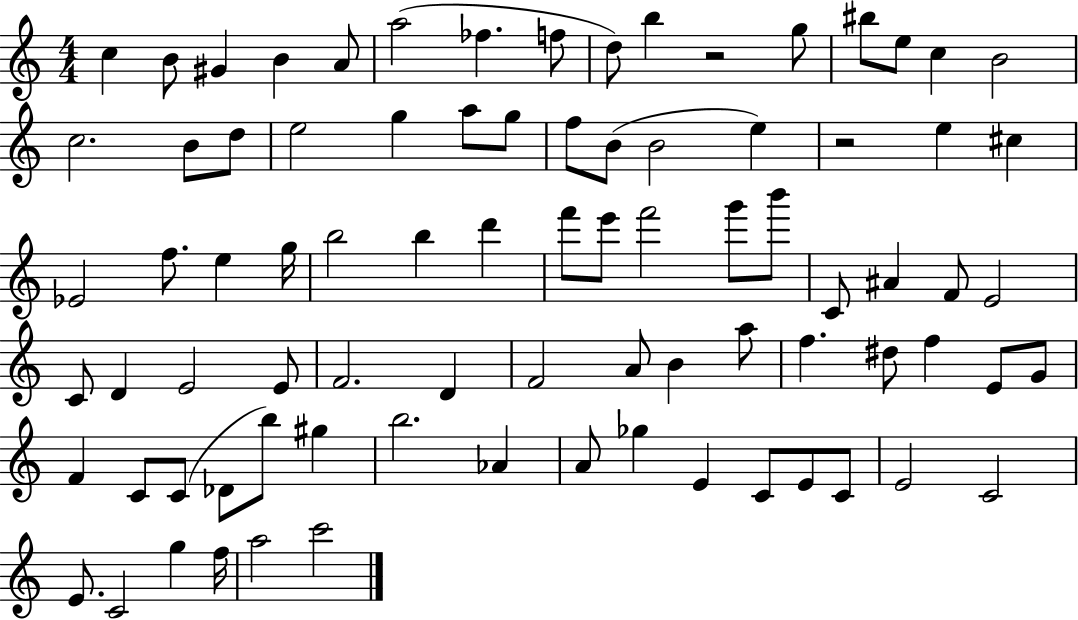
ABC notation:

X:1
T:
M:4/4
L:1/8
K:C
c2 B ^G2 B2 A | (a4 _f3 =f | d) b2 z4 g | ^b e c2 =B4 |
c6 B d | e4 g2 a g | f (B B4 e2) | z4 e2 ^c2 |
_E4 f3/2 =e2 g/2 | b4 b2 d'2 | f' e' f'4 g' b' | C ^A2 F E4 |
C D2 E4 E | F6 D2 | F4 A B2 a | f3 ^d f2 E G |
F2 C (C _D b) ^g2 | b6 _A2 | A _g2 E2 C E C | E4 C4 |
E3/2 C4 g2 f/2 | a4 c'4 |]